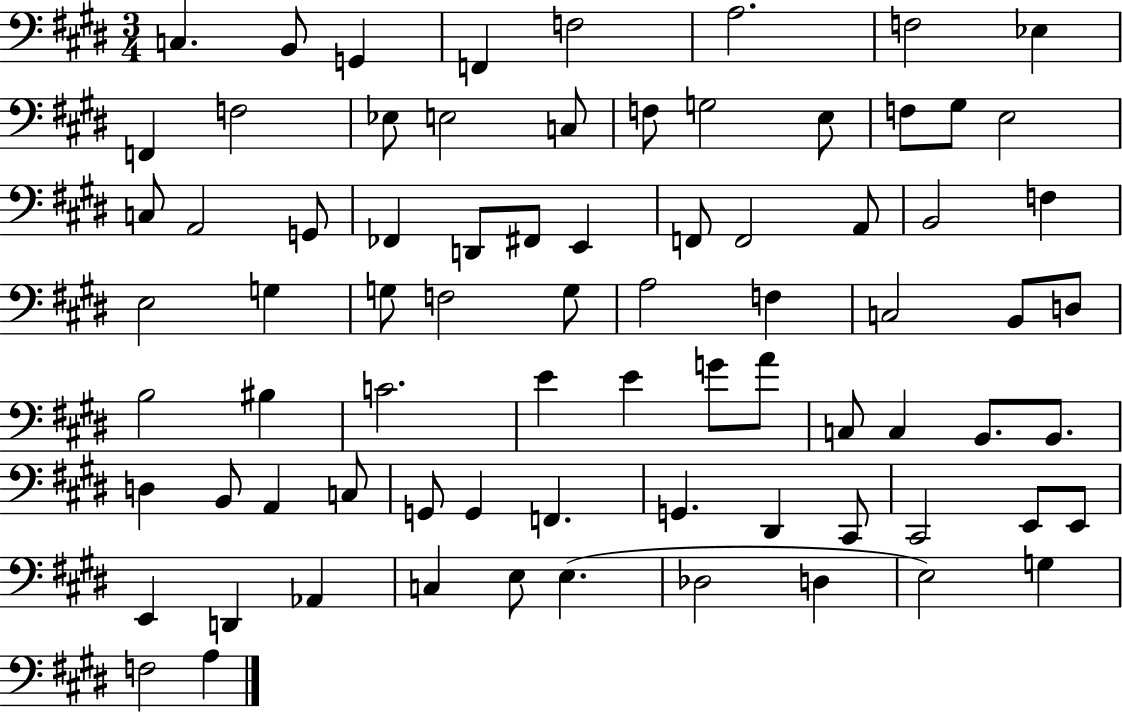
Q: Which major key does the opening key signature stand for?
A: E major